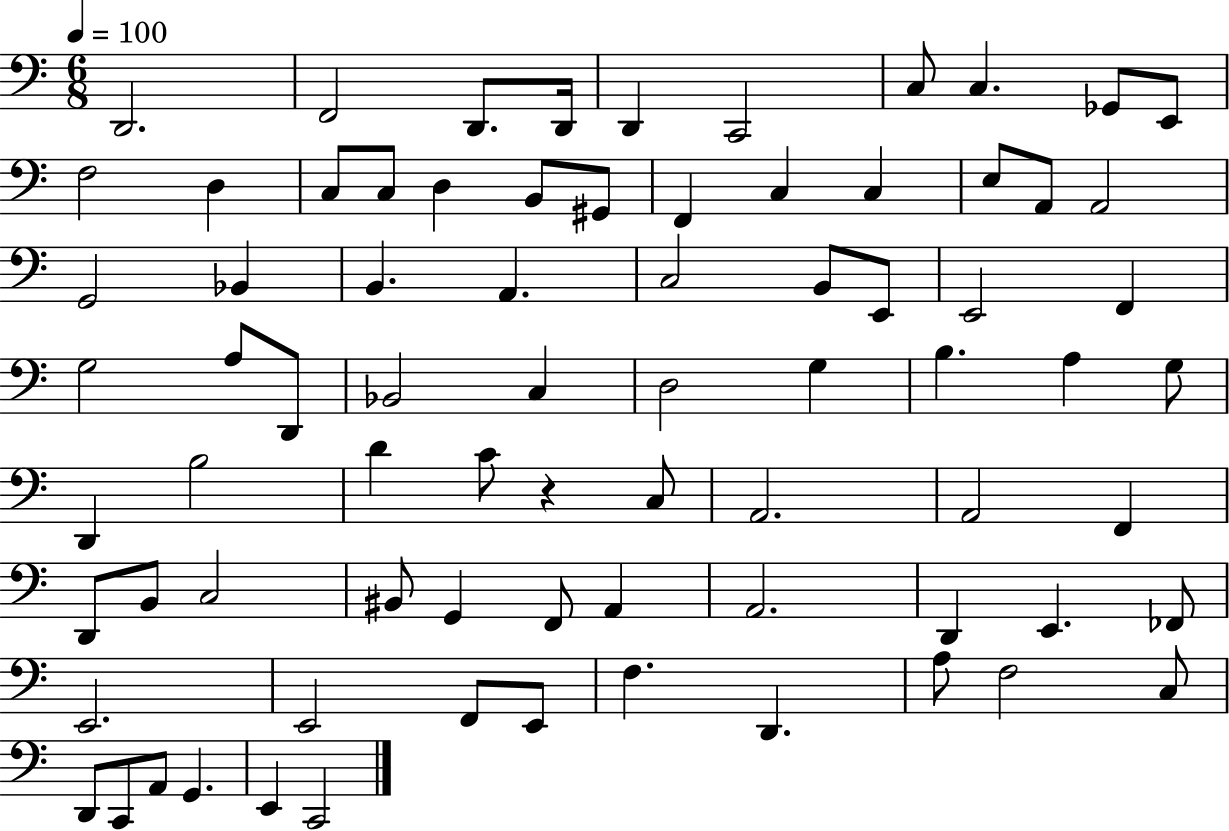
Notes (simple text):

D2/h. F2/h D2/e. D2/s D2/q C2/h C3/e C3/q. Gb2/e E2/e F3/h D3/q C3/e C3/e D3/q B2/e G#2/e F2/q C3/q C3/q E3/e A2/e A2/h G2/h Bb2/q B2/q. A2/q. C3/h B2/e E2/e E2/h F2/q G3/h A3/e D2/e Bb2/h C3/q D3/h G3/q B3/q. A3/q G3/e D2/q B3/h D4/q C4/e R/q C3/e A2/h. A2/h F2/q D2/e B2/e C3/h B#2/e G2/q F2/e A2/q A2/h. D2/q E2/q. Fb2/e E2/h. E2/h F2/e E2/e F3/q. D2/q. A3/e F3/h C3/e D2/e C2/e A2/e G2/q. E2/q C2/h